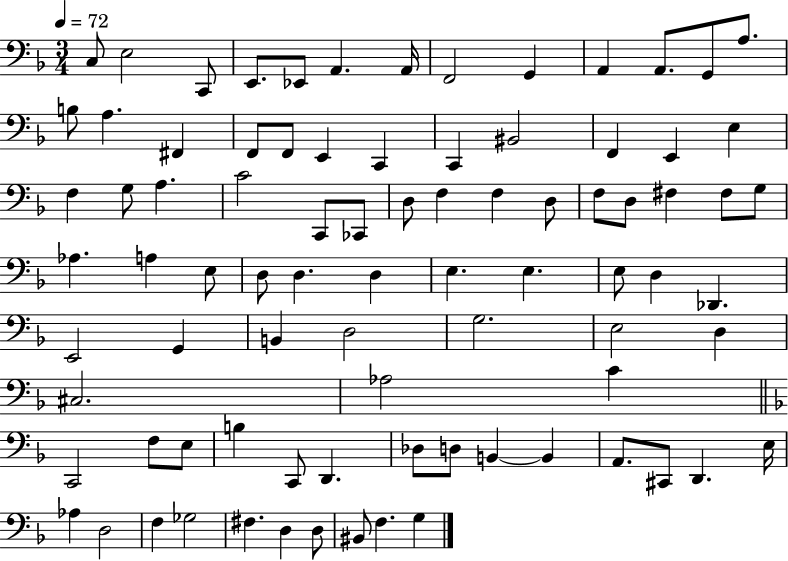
X:1
T:
M:3/4
L:1/8
Q:1/4=72
K:F clef=bass
C, E,4 C,, | E,,3/2 _E,, A,,3 A,,/2 | F,,4 G,,2 | A,,2 A,,3/2 G,, A,3/2 |
=B, A,3 ^F,,2 | F,, F,, E,,2 C,,2 | C,,2 ^B,,4 | F,,2 E,,2 E,2 |
F,2 G, A,3 | C4 C,, _C,, | D, F,2 F,2 D, | F, D, ^F,2 ^F, G, |
_A,3 =A,2 E, | D, D,3 D,2 | E,3 E,3 | E, D,2 _D,,3 |
E,,4 G,,2 | =B,,2 D,4 | G,6 | E,4 D,2 |
^C,6 | _A,4 C2 ||
K:F clef=bass
C,,4 F, E, | =B,2 C,, D,,3 | _D, =D, =B,,2- =B,,2 | A,,3/2 ^C,, D,,3 E,/2 |
_A,2 D,4 | F,2 _G,4 | ^F,3 D,2 D, | ^B,, F,3 G,2 |]